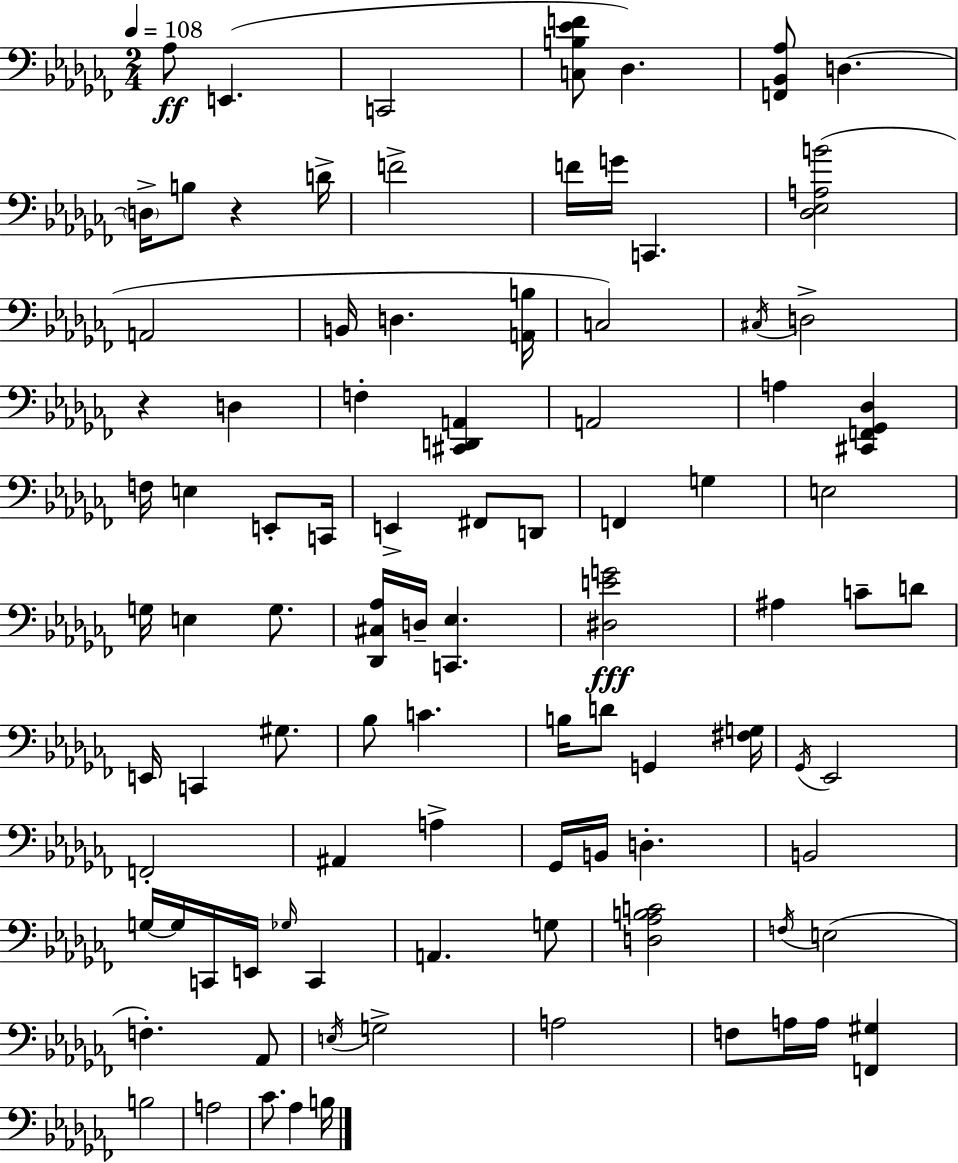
X:1
T:
M:2/4
L:1/8
Q:1/4=108
K:Abm clef=bass
!ff!A, (=E,,3 | =C,,4 | [=C,=B,E=F] D,3) | [=F,,B,,A,] =D,3- |
!accent!=D,/2 =B, z2 !accent!=D/2 | !accent!=F4 | =F/2 =G/2 =C,,3 | ([D,E,=A,=B]4 |
=A,,4 | =B,,/2 =D,3 [=A,,=B,]/2 | =C,4) | {/^C,/2} !accent!=D,4 |
z2 =D,2 | .=F,2 [^C,,=D,,=A,,]2 | =A,,4 | =A,2 [^C,,=F,,G,,D,]2 |
=F,/2 =E,2 .=E,, =C,,/2 | !accent!=E,,2 ^F,, =D,, | =F,,2 =G,2 | =E,4 |
=G,/2 =E,2 =G,3/2 | [D,,^C,A,]/2 !tenuto!=D,/2 [=C,,E,]3 | !fff![^D,=E=G]4 | ^A,2 !tenuto!=C =D |
=E,,/2 =C,,2 ^G,3/2 | B, =C3 | =B,/2 =D =G,,2 [^F,=G,]/2 | {/G,,/2} E,,4 |
.=F,,4 | ^A,,2 !accent!=A,2 | G,,/2 =B,,/2 .=D,3 | =B,,4 |
=G,/2- =G,/2 =C,,/2 =E,,/2 {_G,/2} =C,,2 | =A,,3 =G, | [=D,A,=B,=C]4 | {/=F,/2} (=E,4 |
.=F,3) A,, | {/=E,/2} !accent!=G,4 | =A,4 | =F, =A,/2 =A,/2 [=F,,^G,]2 |
=B,4 | =A,4 | C3/2 A,2 =B,/2 |]